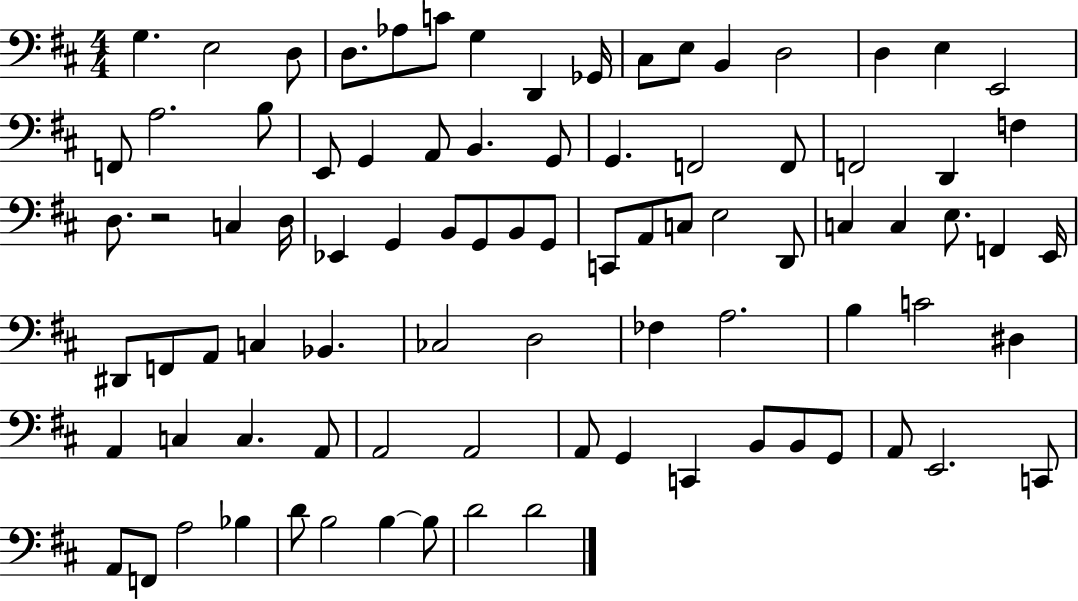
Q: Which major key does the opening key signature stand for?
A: D major